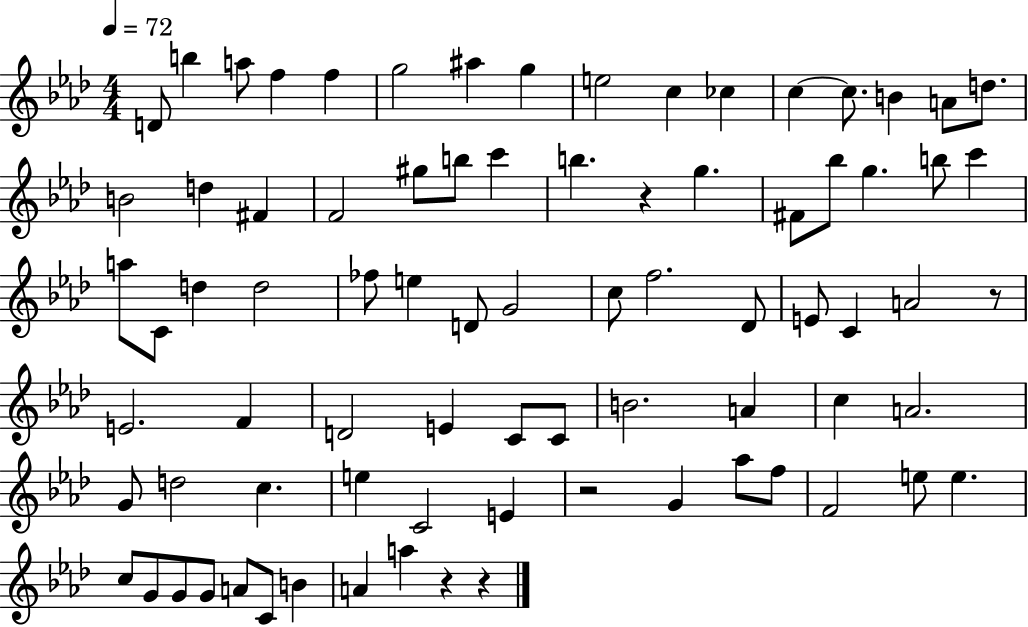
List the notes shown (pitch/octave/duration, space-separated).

D4/e B5/q A5/e F5/q F5/q G5/h A#5/q G5/q E5/h C5/q Cb5/q C5/q C5/e. B4/q A4/e D5/e. B4/h D5/q F#4/q F4/h G#5/e B5/e C6/q B5/q. R/q G5/q. F#4/e Bb5/e G5/q. B5/e C6/q A5/e C4/e D5/q D5/h Fb5/e E5/q D4/e G4/h C5/e F5/h. Db4/e E4/e C4/q A4/h R/e E4/h. F4/q D4/h E4/q C4/e C4/e B4/h. A4/q C5/q A4/h. G4/e D5/h C5/q. E5/q C4/h E4/q R/h G4/q Ab5/e F5/e F4/h E5/e E5/q. C5/e G4/e G4/e G4/e A4/e C4/e B4/q A4/q A5/q R/q R/q